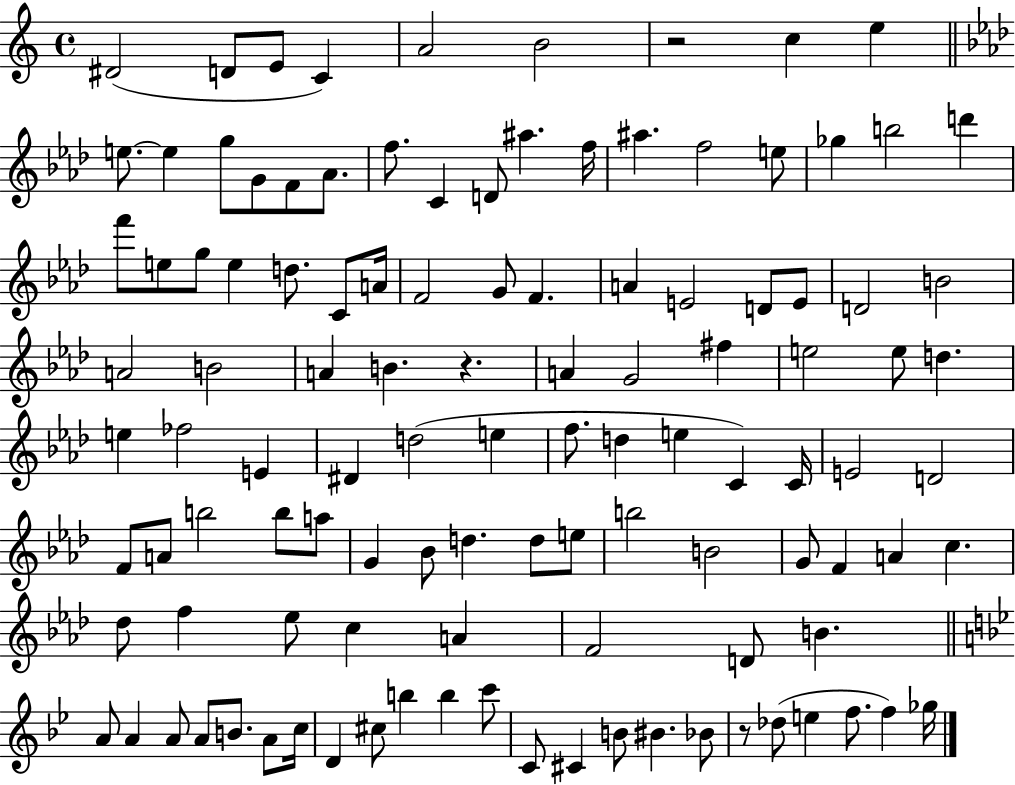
{
  \clef treble
  \time 4/4
  \defaultTimeSignature
  \key c \major
  dis'2( d'8 e'8 c'4) | a'2 b'2 | r2 c''4 e''4 | \bar "||" \break \key aes \major e''8.~ e''4 g''8 g'8 f'8 aes'8. | f''8. c'4 d'8 ais''4. f''16 | ais''4. f''2 e''8 | ges''4 b''2 d'''4 | \break f'''8 e''8 g''8 e''4 d''8. c'8 a'16 | f'2 g'8 f'4. | a'4 e'2 d'8 e'8 | d'2 b'2 | \break a'2 b'2 | a'4 b'4. r4. | a'4 g'2 fis''4 | e''2 e''8 d''4. | \break e''4 fes''2 e'4 | dis'4 d''2( e''4 | f''8. d''4 e''4 c'4) c'16 | e'2 d'2 | \break f'8 a'8 b''2 b''8 a''8 | g'4 bes'8 d''4. d''8 e''8 | b''2 b'2 | g'8 f'4 a'4 c''4. | \break des''8 f''4 ees''8 c''4 a'4 | f'2 d'8 b'4. | \bar "||" \break \key bes \major a'8 a'4 a'8 a'8 b'8. a'8 c''16 | d'4 cis''8 b''4 b''4 c'''8 | c'8 cis'4 b'8 bis'4. bes'8 | r8 des''8( e''4 f''8. f''4) ges''16 | \break \bar "|."
}